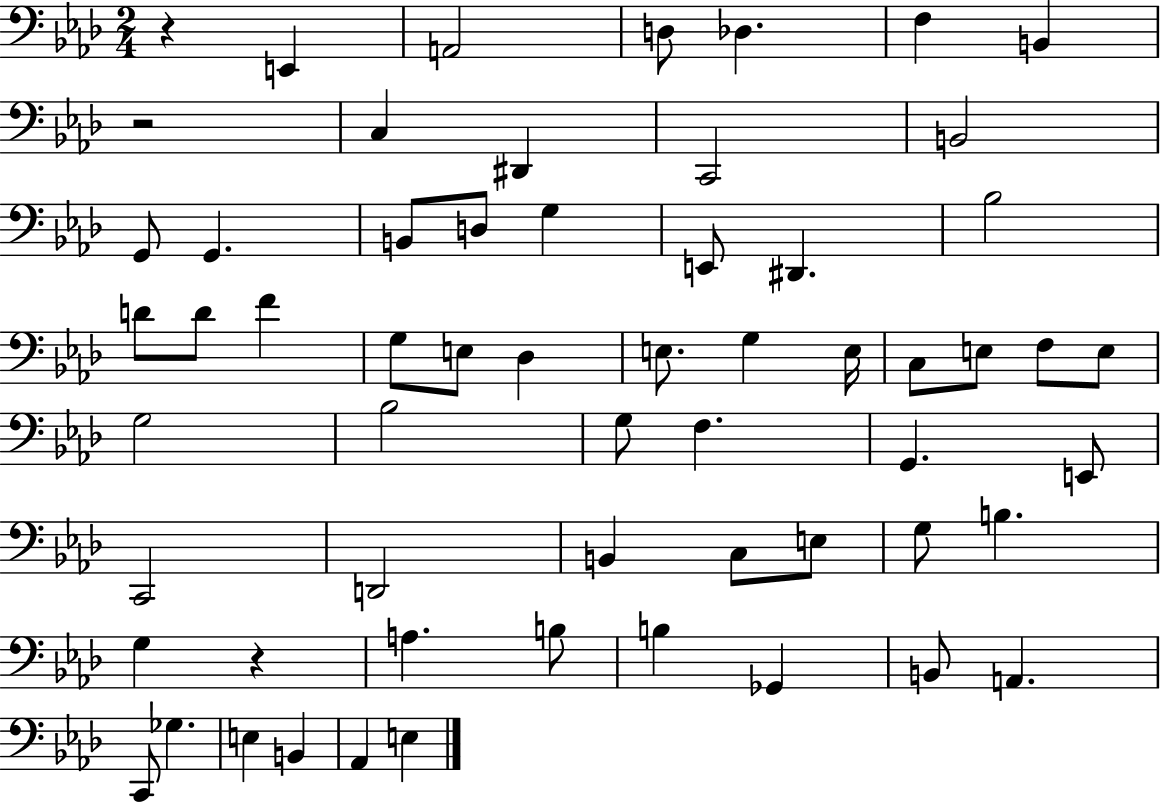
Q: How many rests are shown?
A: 3